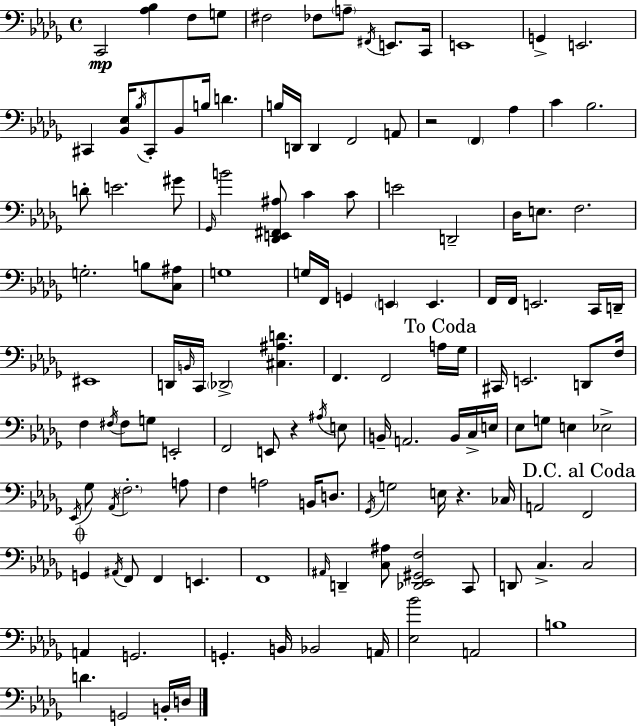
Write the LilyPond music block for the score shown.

{
  \clef bass
  \time 4/4
  \defaultTimeSignature
  \key bes \minor
  c,2\mp <aes bes>4 f8 g8 | fis2 fes8 \parenthesize a8-- \acciaccatura { fis,16 } e,8. c,16 | e,1 | g,4-> e,2. | \break cis,4 <bes, ees>16 \acciaccatura { bes16 } cis,8-. bes,8 b16 d'4. | b16 d,16 d,4 f,2 a,8 | r2 \parenthesize f,4 aes4 | c'4 bes2. | \break d'8-. e'2. gis'8 | \grace { ges,16 } b'2 <des, e, fis, ais>8 c'4 c'8 | e'2 d,2-- | des16 e8. f2. | \break g2.-. b8 <c ais>8 | g1 | g16 f,16 g,4 \parenthesize e,4 e,4. | f,16 f,16 e,2. c,16 d,16-- | \break eis,1 | d,16 \grace { b,16 } c,16 \parenthesize des,2-> <cis ais d'>4. | f,4. f,2 a16 ges16 | \once \override Score.RehearsalMark.break-visibility = #begin-of-line-invisible \once \override Score.RehearsalMark.self-alignment-X = #RIGHT \mark "To Coda" cis,16 e,2. d,8 f16 | \break f4 \acciaccatura { fis16 } fis8 g8 e,2-. | f,2 e,8 r4 \acciaccatura { ais16 } e8 | b,16-- a,2. b,16 c16-> e16 | ees8 g8 e4 ees2-> | \break \acciaccatura { ees,16 } ges8 \acciaccatura { aes,16 } \parenthesize f2.-. a8 | f4 a2 b,16 d8. | \acciaccatura { ges,16 } g2 e16 r4. ces16 | a,2 f,2 | \break \once \override Score.RehearsalMark.break-visibility = #begin-of-line-invisible \once \override Score.RehearsalMark.self-alignment-X = #RIGHT \mark "D.C. al Coda" <>^\markup { \musicglyph "scripts.coda" } g,4 \acciaccatura { ais,16 } f,8 f,4 e,4. | f,1 | \grace { ais,16 } d,4-- <c ais>8 <des, ees, gis, f>2 c,8 | d,8 c4.-> c2 | \break a,4 g,2. | g,4.-. b,16 bes,2 a,16 | <ees bes'>2 a,2 | b1 | \break d'4. g,2 b,16-. d16 | \bar "|."
}